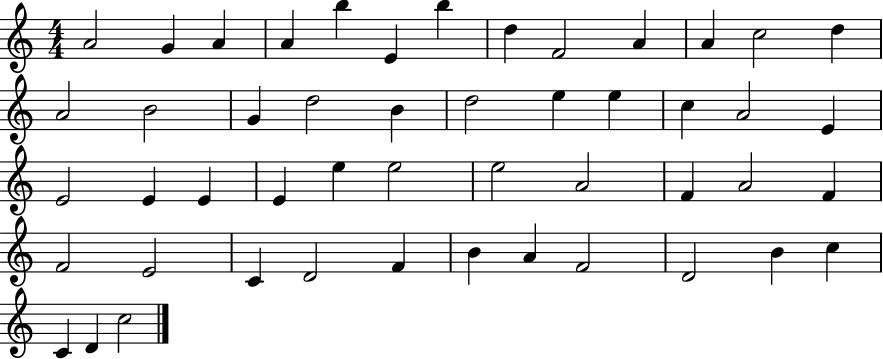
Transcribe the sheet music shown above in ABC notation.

X:1
T:
M:4/4
L:1/8
K:C
A4 G2 A2 | A2 b2 E2 b2 | d2 F4 A2 | A2 c4 d2 |
A4 B4 | G2 d4 B2 | d4 e2 e2 | c2 A4 E2 |
E4 E2 E2 | E2 e2 e4 | e4 A4 | F2 A4 F2 |
F4 E4 | C2 D4 F2 | B2 A2 F4 | D4 B2 c2 |
C2 D2 c4 |]